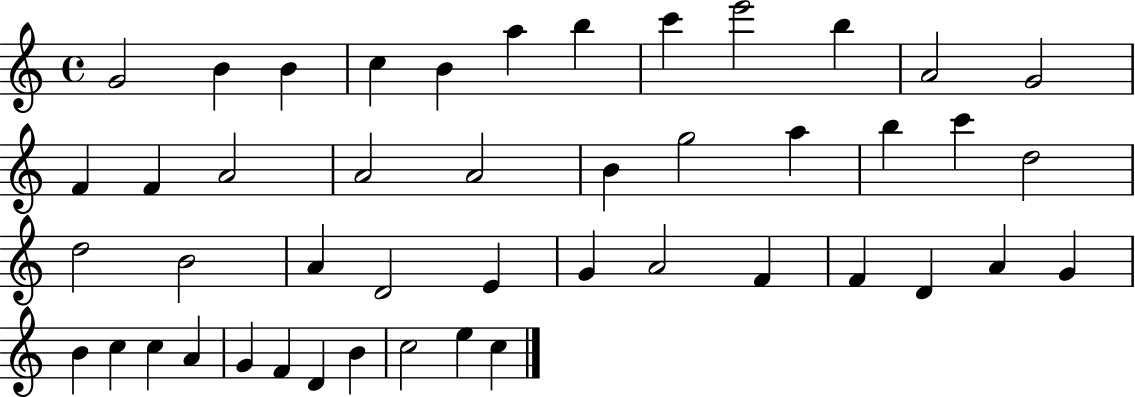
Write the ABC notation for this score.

X:1
T:
M:C
L:1/8
K:C
G4 B2 B2 | c2 B2 a2 b2 | c'2 e'4 b2 | A4 G4 |
F2 F2 A4 | A4 A4 | B2 g4 a2 | b2 c'2 d4 |
d4 B4 | A2 D4 E2 | G2 A4 F2 | F2 D2 A2 G2 |
B2 c2 c2 A2 | G2 F2 D2 B2 | c4 e2 c2 |]